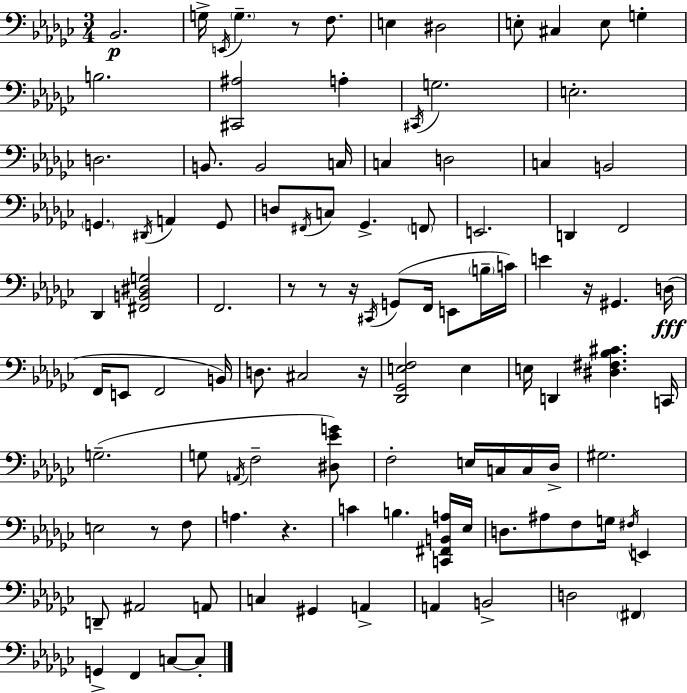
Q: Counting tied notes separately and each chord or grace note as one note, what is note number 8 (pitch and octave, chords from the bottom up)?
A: E3